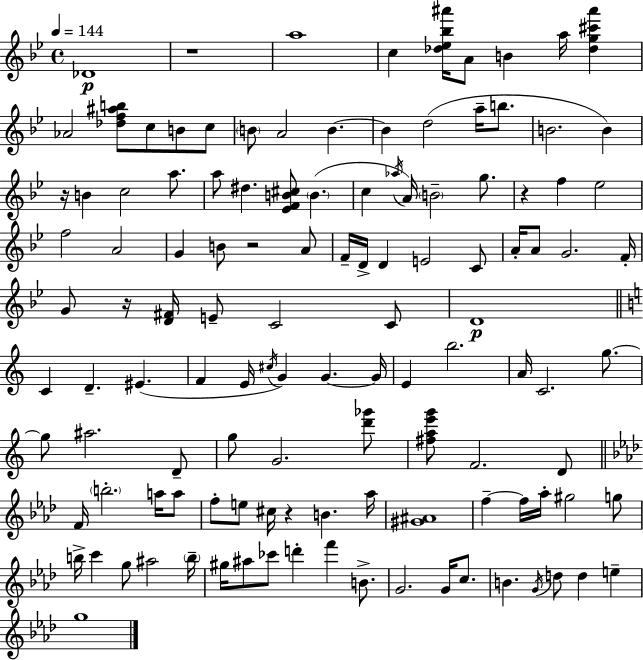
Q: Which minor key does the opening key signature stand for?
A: G minor